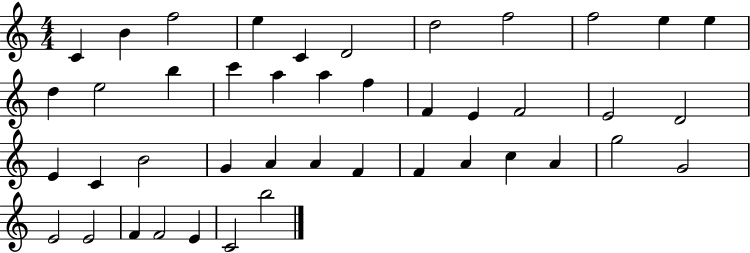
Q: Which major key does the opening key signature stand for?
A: C major